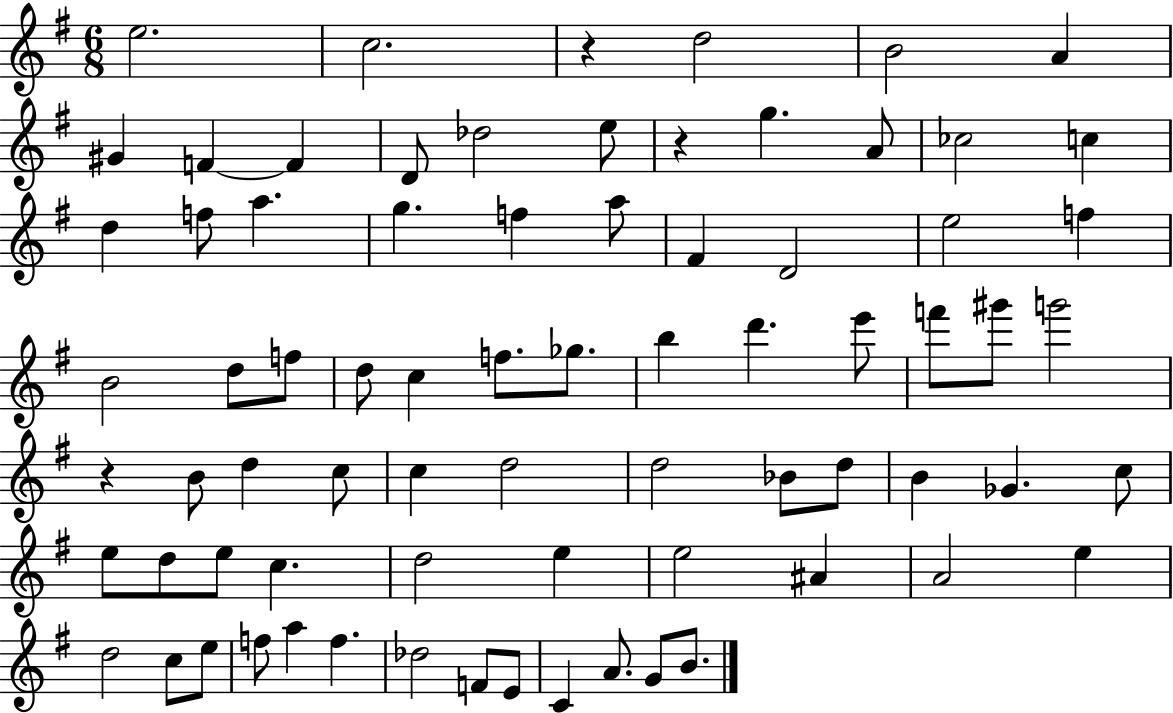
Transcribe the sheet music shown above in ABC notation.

X:1
T:
M:6/8
L:1/8
K:G
e6 | c6 | z2 d4 | B4 A2 |
^G2 =F2- =F2 | D _d4 e | z2 g3 A | _c4 =c2 |
d2 =f a3 | g3 =f2 a | F2 D4 | e4 =f2 |
B4 d =f | d c2 =f3/2 _g3/2 | b2 d'3 e' | =f' ^g' =g'4 |
z2 B d2 c | c2 d4 | d4 _B d | B2 _G3 c |
e d e c3 | d4 e2 | e4 ^A2 | A4 e2 |
d4 c e | =f a2 =f3 | _d4 =F E | C2 A3/2 G B3/2 |]